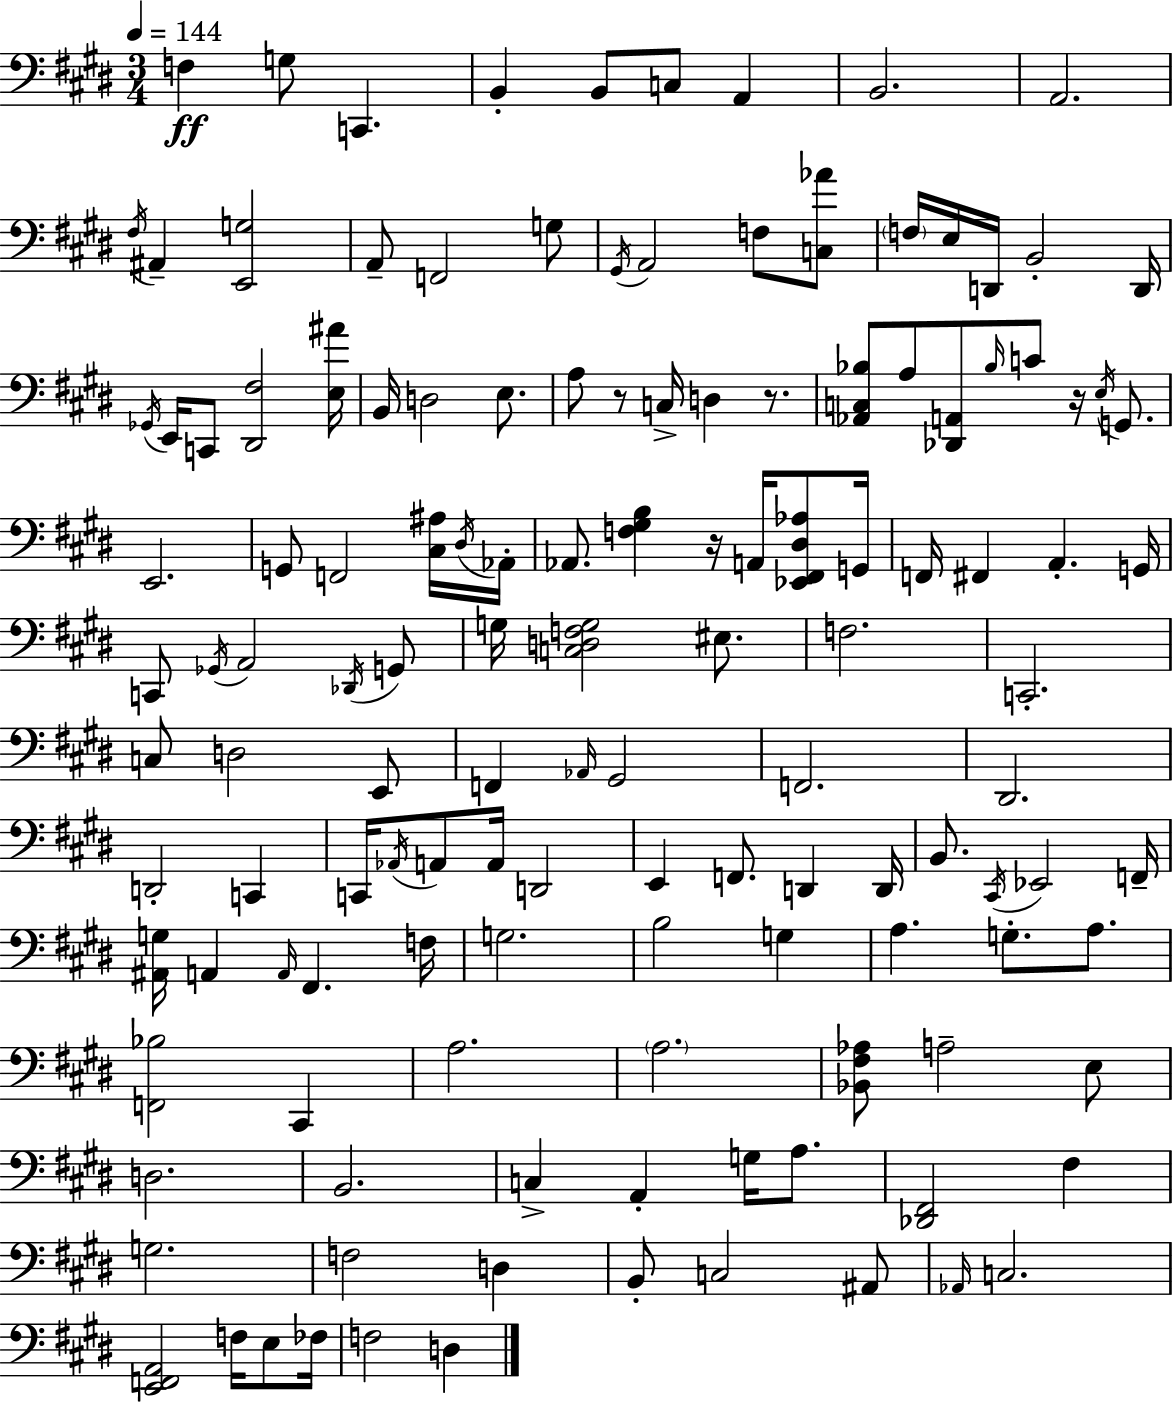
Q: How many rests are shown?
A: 4